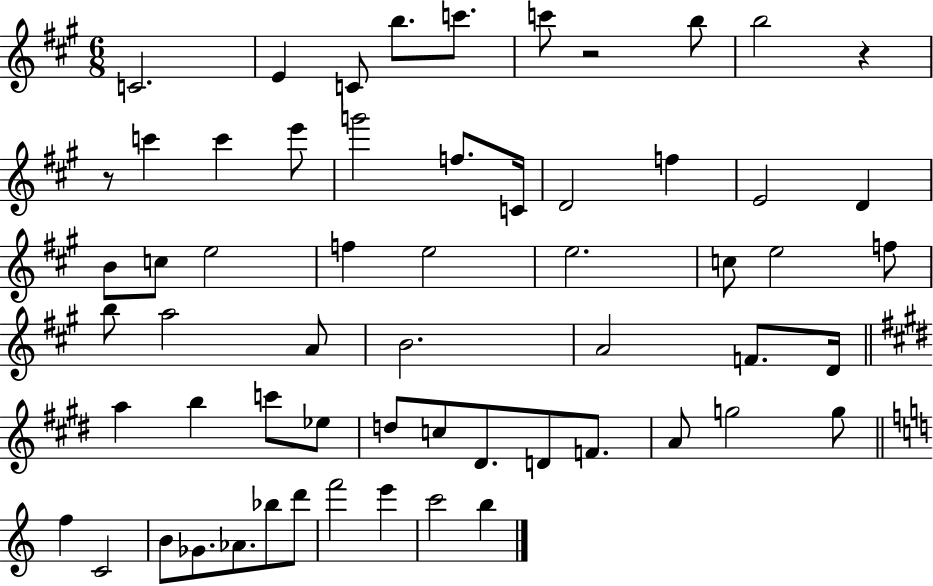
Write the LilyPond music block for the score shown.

{
  \clef treble
  \numericTimeSignature
  \time 6/8
  \key a \major
  c'2. | e'4 c'8 b''8. c'''8. | c'''8 r2 b''8 | b''2 r4 | \break r8 c'''4 c'''4 e'''8 | g'''2 f''8. c'16 | d'2 f''4 | e'2 d'4 | \break b'8 c''8 e''2 | f''4 e''2 | e''2. | c''8 e''2 f''8 | \break b''8 a''2 a'8 | b'2. | a'2 f'8. d'16 | \bar "||" \break \key e \major a''4 b''4 c'''8 ees''8 | d''8 c''8 dis'8. d'8 f'8. | a'8 g''2 g''8 | \bar "||" \break \key c \major f''4 c'2 | b'8 ges'8. aes'8. bes''8 d'''8 | f'''2 e'''4 | c'''2 b''4 | \break \bar "|."
}